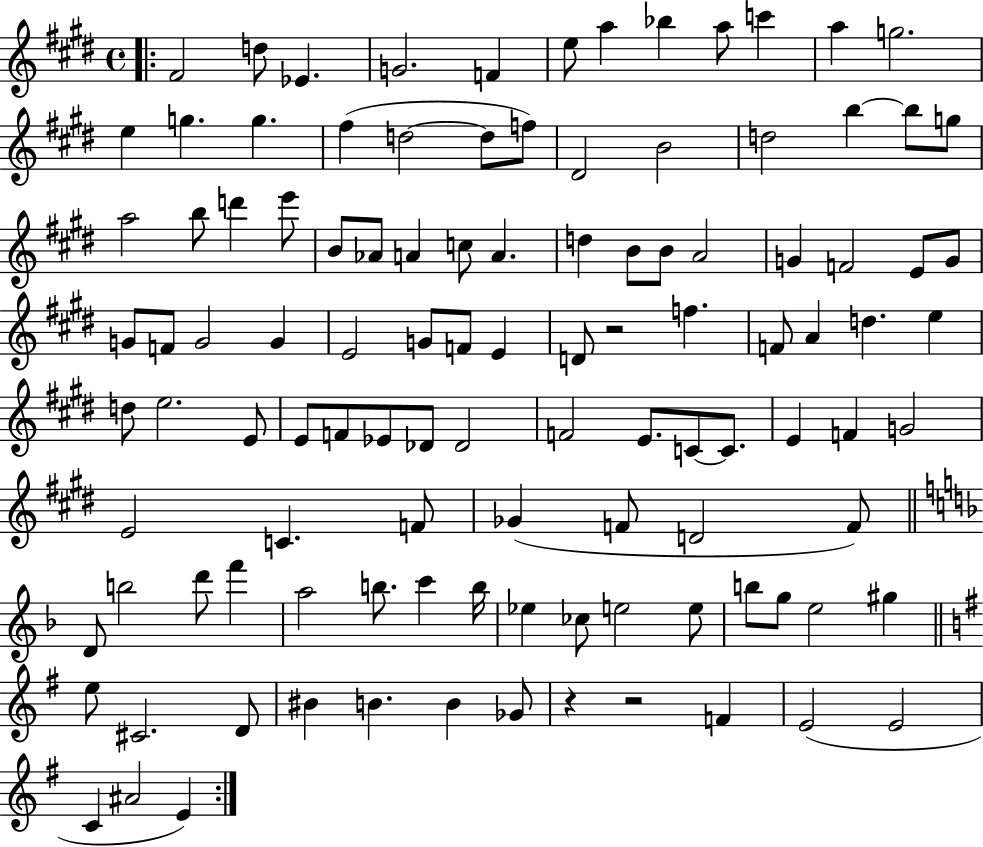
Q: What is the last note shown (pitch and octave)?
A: E4